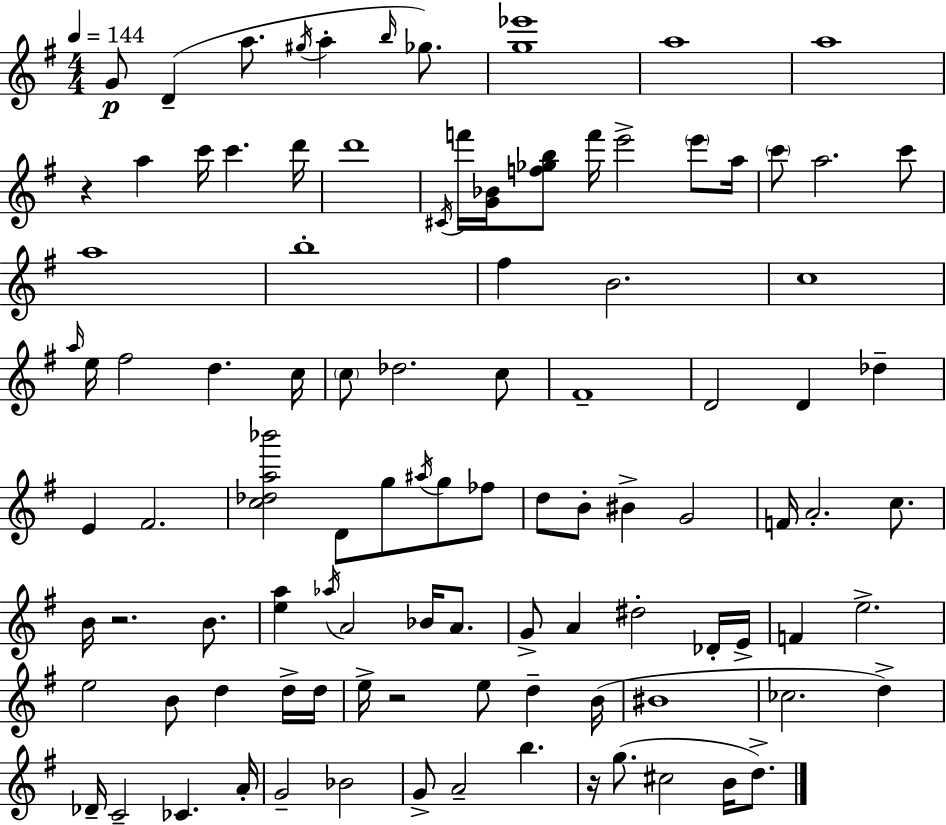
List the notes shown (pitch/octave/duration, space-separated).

G4/e D4/q A5/e. {G#5/s} A5/q {B5/s} Gb5/e. [G5,Eb6]/w A5/w A5/w R/q A5/q C6/s C6/q. D6/s D6/w {C#4/s} F6/s [G4,Bb4]/s [F5,Gb5,B5]/e F6/s E6/h E6/e A5/s C6/e A5/h. C6/e A5/w B5/w F#5/q B4/h. C5/w {A5/s} E5/s F#5/h D5/q. C5/s C5/e Db5/h. C5/e F#4/w D4/h D4/q Db5/q E4/q F#4/h. [C5,Db5,A5,Bb6]/h D4/e G5/e {A#5/s} G5/e Fb5/e D5/e B4/e B#4/q G4/h F4/s A4/h. C5/e. B4/s R/h. B4/e. [E5,A5]/q {Ab5/s} A4/h Bb4/s A4/e. G4/e A4/q D#5/h Db4/s E4/s F4/q E5/h. E5/h B4/e D5/q D5/s D5/s E5/s R/h E5/e D5/q B4/s B#4/w Cb5/h. D5/q Db4/s C4/h Cb4/q. A4/s G4/h Bb4/h G4/e A4/h B5/q. R/s G5/e. C#5/h B4/s D5/e.